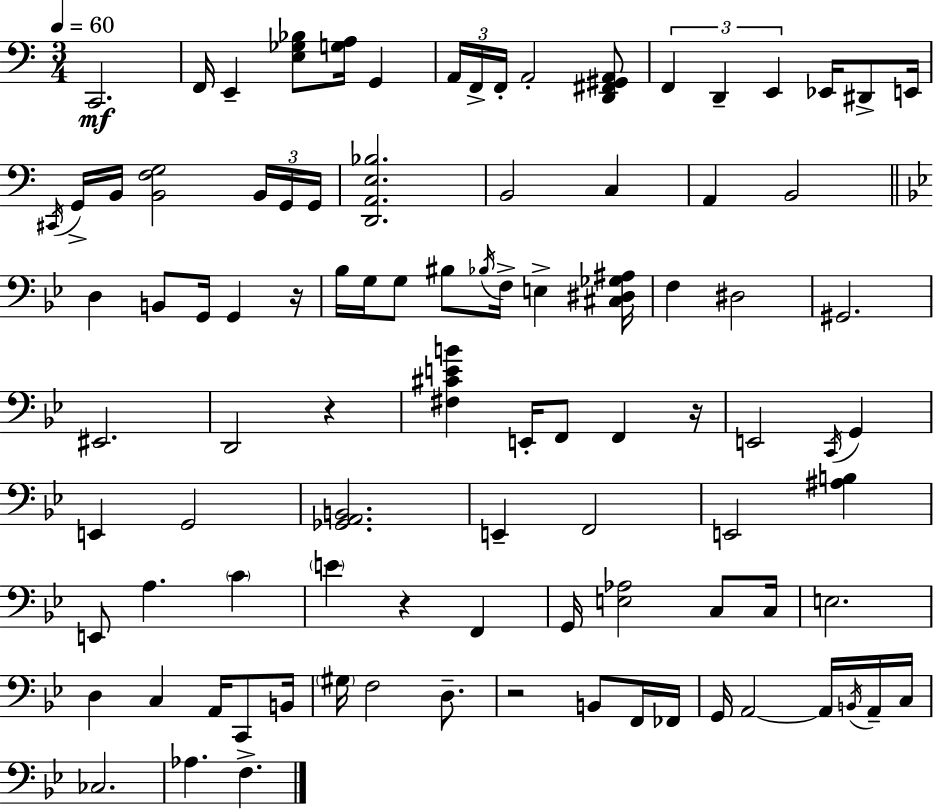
X:1
T:
M:3/4
L:1/8
Q:1/4=60
K:Am clef=bass
!mf!C,,6 | F,,/2 !tenuto!E,,2 [E,_G,_B,] [=G,A,]/2 =G,,2 | (3A,,/2 !accent!F,,/2 .F,,/2 .A,,4 [D,,^F,,^G,,A,,] | (3F,,2 !tenuto!D,,2 E,,2 _E,,/2 !accent!^D,, =E,,/2 |
{/^C,,/2} !accent!G,,/2 B,,/2 [B,,F,G,]4 (3B,,/2 G,,/2 G,,/2 | [D,,A,,E,_B,]6 | B,,4 C,2 | A,,2 B,,4 ||
K:Bb clef=bass
D,2 =B,, G,,/2 G,,2 z/2 | B,/2 G,/2 G, ^B, {/_B,/2} !accent!F,/2 !accent!=E,2 [^C,^D,_G,^A,]/2 | F,2 ^D,4 | ^G,,6 |
^E,,6 | D,,4 z2 | [^F,^C=E=B]2 .=E,,/2 =F,, =F,,2 z/2 | =E,,4 {/C,,/2} G,,2 |
=E,,2 G,,4 | [_G,,A,,=B,,]6 | !tenuto!=E,,2 F,,4 | =E,,4 [^A,=B,]2 |
=E,, A,3 C2 | =E2 z2 F,,2 | G,,/2 [=E,_A,]4 C, C,/2 | =E,6 |
D,2 C,2 A,,/2 C,, =B,,/2 | ^G,/2 F,4 !tenuto!D,3/2 | z4 =B,, F,,/2 _F,,/2 | G,,/2 A,,4- A,,/2 {/=B,,/2} !tenuto!A,,/2 C,/2 |
_C,6 | _A,3 !accent!F,3 |]